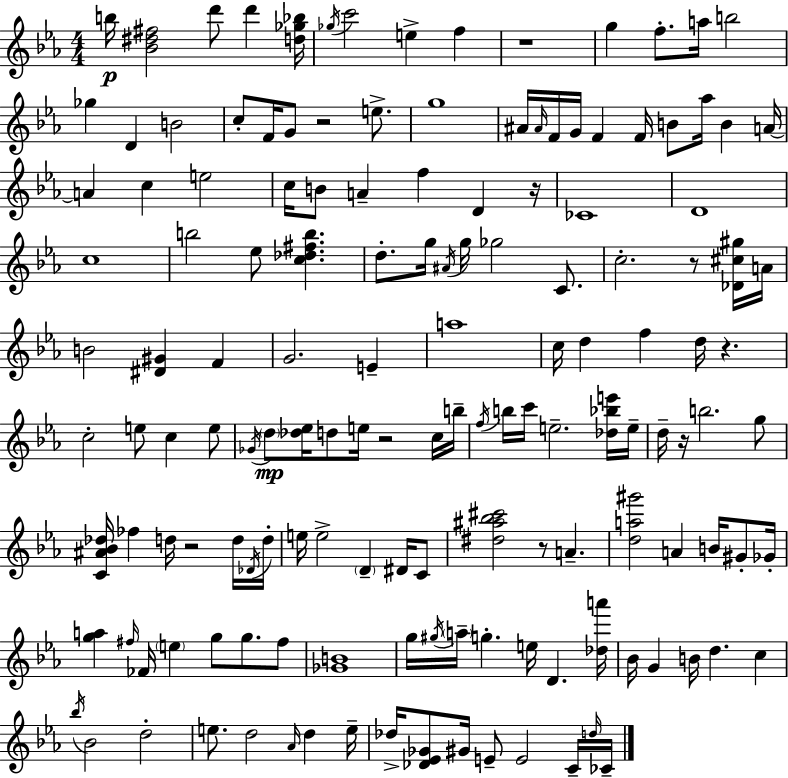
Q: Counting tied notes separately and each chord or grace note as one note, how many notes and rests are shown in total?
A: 147